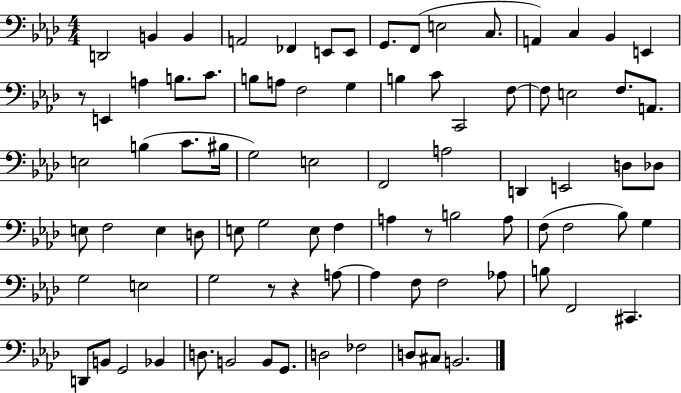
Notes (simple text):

D2/h B2/q B2/q A2/h Fb2/q E2/e E2/e G2/e. F2/e E3/h C3/e. A2/q C3/q Bb2/q E2/q R/e E2/q A3/q B3/e. C4/e. B3/e A3/e F3/h G3/q B3/q C4/e C2/h F3/e F3/e E3/h F3/e. A2/e. E3/h B3/q C4/e. B#3/s G3/h E3/h F2/h A3/h D2/q E2/h D3/e Db3/e E3/e F3/h E3/q D3/e E3/e G3/h E3/e F3/q A3/q R/e B3/h A3/e F3/e F3/h Bb3/e G3/q G3/h E3/h G3/h R/e R/q A3/e A3/q F3/e F3/h Ab3/e B3/e F2/h C#2/q. D2/e B2/e G2/h Bb2/q D3/e. B2/h B2/e G2/e. D3/h Fb3/h D3/e C#3/e B2/h.